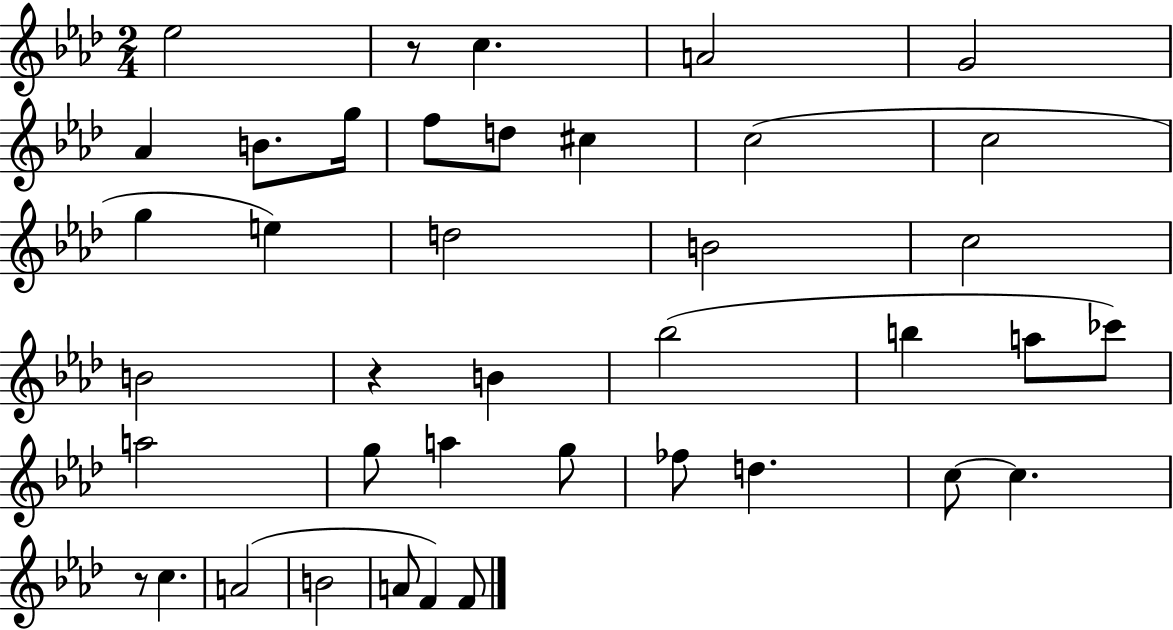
X:1
T:
M:2/4
L:1/8
K:Ab
e4 | z c3 | =A4 | G4 |
A2 =B3/2 g/2 | f =d ^c2 | (c4 | c4 |
g2 =e2) | =d4 | =B4 | c4 |
=B4 | z2 =B2 | (b4 | =b2 =a _c') |
=a4 | g =a2 g | _f =d3 | c- c3 |
z c3 | (=A4 | =B4 | =A F2) F |]